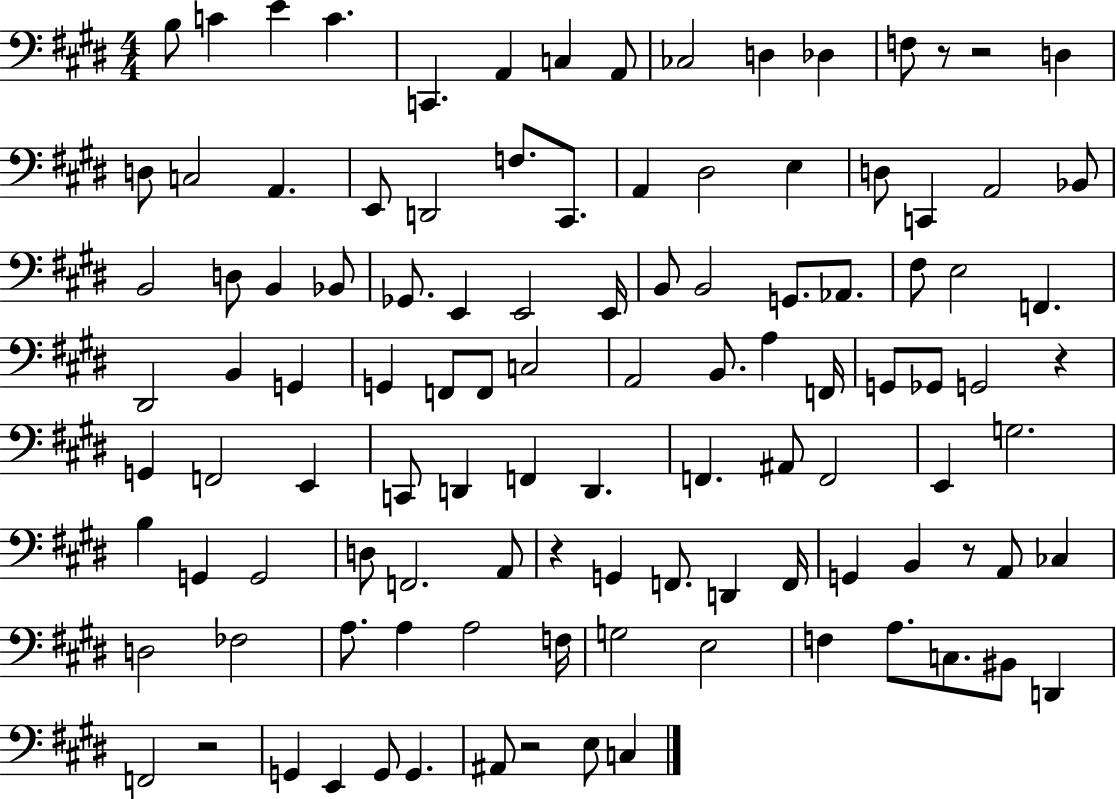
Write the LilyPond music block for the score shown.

{
  \clef bass
  \numericTimeSignature
  \time 4/4
  \key e \major
  b8 c'4 e'4 c'4. | c,4. a,4 c4 a,8 | ces2 d4 des4 | f8 r8 r2 d4 | \break d8 c2 a,4. | e,8 d,2 f8. cis,8. | a,4 dis2 e4 | d8 c,4 a,2 bes,8 | \break b,2 d8 b,4 bes,8 | ges,8. e,4 e,2 e,16 | b,8 b,2 g,8. aes,8. | fis8 e2 f,4. | \break dis,2 b,4 g,4 | g,4 f,8 f,8 c2 | a,2 b,8. a4 f,16 | g,8 ges,8 g,2 r4 | \break g,4 f,2 e,4 | c,8 d,4 f,4 d,4. | f,4. ais,8 f,2 | e,4 g2. | \break b4 g,4 g,2 | d8 f,2. a,8 | r4 g,4 f,8. d,4 f,16 | g,4 b,4 r8 a,8 ces4 | \break d2 fes2 | a8. a4 a2 f16 | g2 e2 | f4 a8. c8. bis,8 d,4 | \break f,2 r2 | g,4 e,4 g,8 g,4. | ais,8 r2 e8 c4 | \bar "|."
}